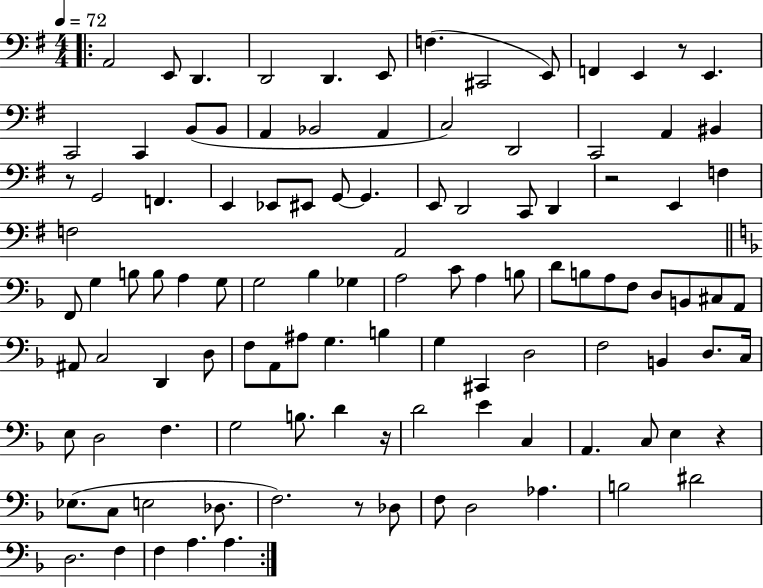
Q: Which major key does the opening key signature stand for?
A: G major